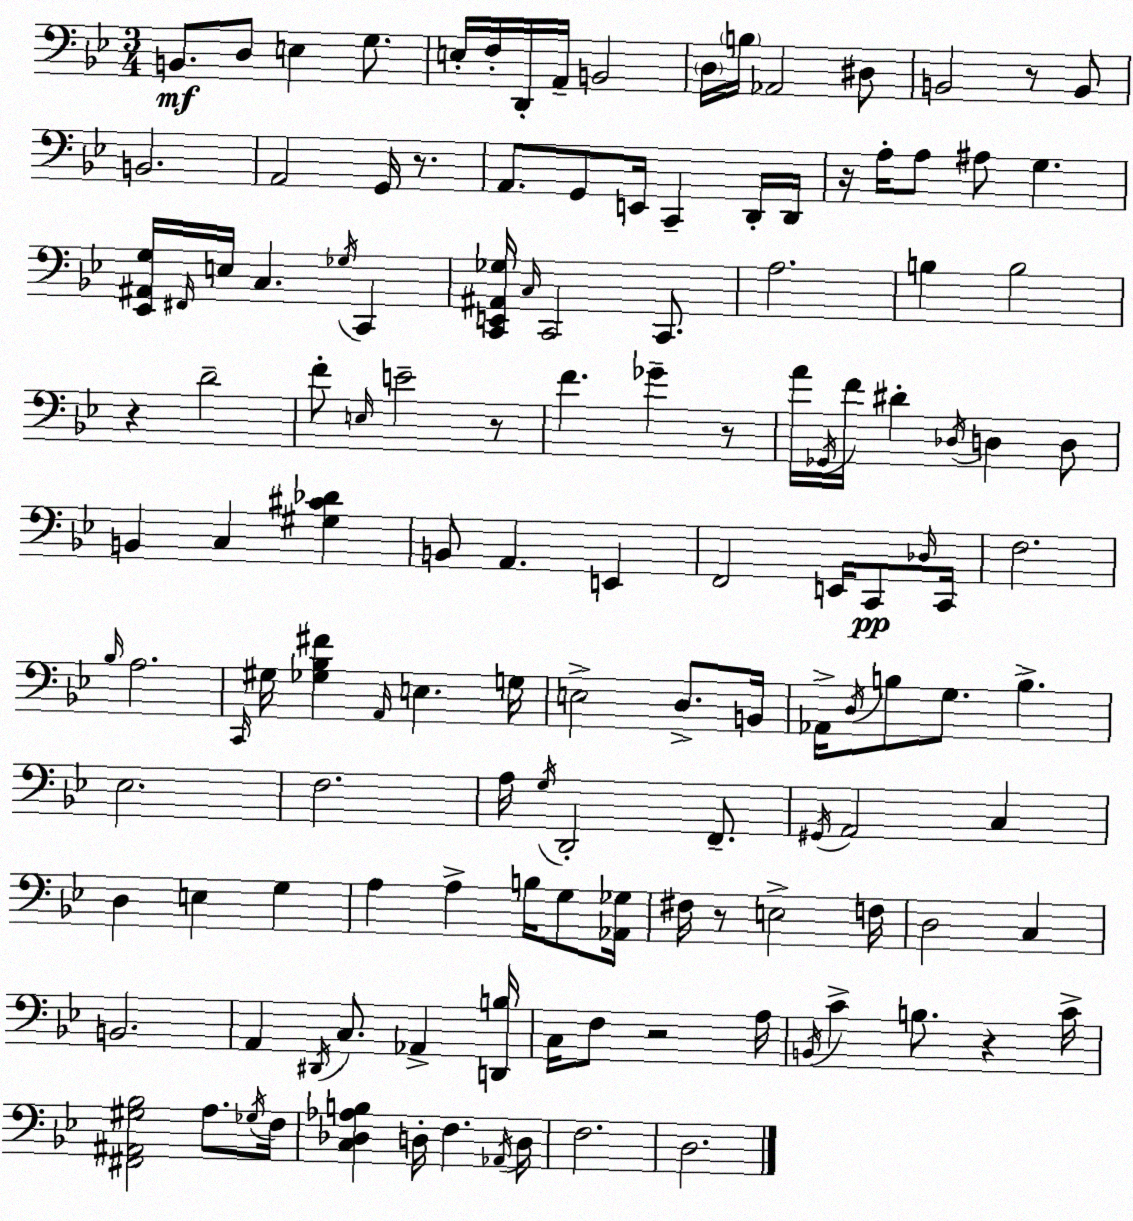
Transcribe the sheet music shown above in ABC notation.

X:1
T:
M:3/4
L:1/8
K:Gm clef=bass
!mf!=B,,3/2 D, =E,2 G,3/2 | .=E,/2 .F,/2 .D,,/2 !tenuto!A,,/2 =B,,4 | D,/2 =B,/2 _A,,4 ^D, | =B,,4 z =B,, |
=B,,6 | A,,4 G,,/2 z3/2 | A,,3/2 G,, =E,,/2 !tenuto!C,,2 .D,,/2 D,,/2 | z/2 .A,/2 A, ^A, G,3 |
[E,,^A,,G,]/2 {^F,,/2} =E,/2 C,3 {/_G,/2} C,,2 | [C,,=E,,^A,,_G,]/2 {C,/2} C,,4 C,,3/2 | A,6 | =B,2 =B,4 |
z2 !tenuto!D4 | .F {=E,/2} !tenuto!=E4 z | F3 !tenuto!_G2 z | A/2 {/_G,,/2} F/2 .^D2 {/_D,/2} =D,2 =D, |
=B,,2 C,2 [^G,^C_D]2 | =B,, A,,3 =E,,2 | F,,4 =E,,/2 !pp!C,, {_D,/2} C,,/2 | F,6 |
{B,/2} A,6 | {C,,/2} ^G,/2 [_G,B,^F]2 {A,,/2} =E,3 =G,/2 | !accent!=E,4 !accent!D,3/2 =B,,/2 | !accent!_A,,/2 {/D,/2} =B, G,3/2 !accent!=B,3 |
E,6 | F,6 | A,/2 {/G,/2} .D,,4 !tenuto!F,,3/2 | {/^G,,/2} A,,4 C,2 |
D,2 =E,2 G,2 | A,2 !accent!A,2 =B,/2 G, [_A,,_G,]/2 | ^F,/2 z !accent!=E,4 =F,/2 | D,4 C,2 |
=B,,6 | A,,2 {/^D,,/2} C,3/2 !accent!_A,,2 [=D,,=B,]/2 | C,/2 F, z4 A,/2 | {/=B,,/2} !accent!C2 =B,3/2 z2 !accent!C/2 |
[^F,,^A,,^G,B,]4 =A,3/2 {/_G,/2} =F,/2 | [C,_D,_A,=B,]2 .=D,/2 F,3 {/_A,,/2} =D,/2 | F,6 | D,6 |]